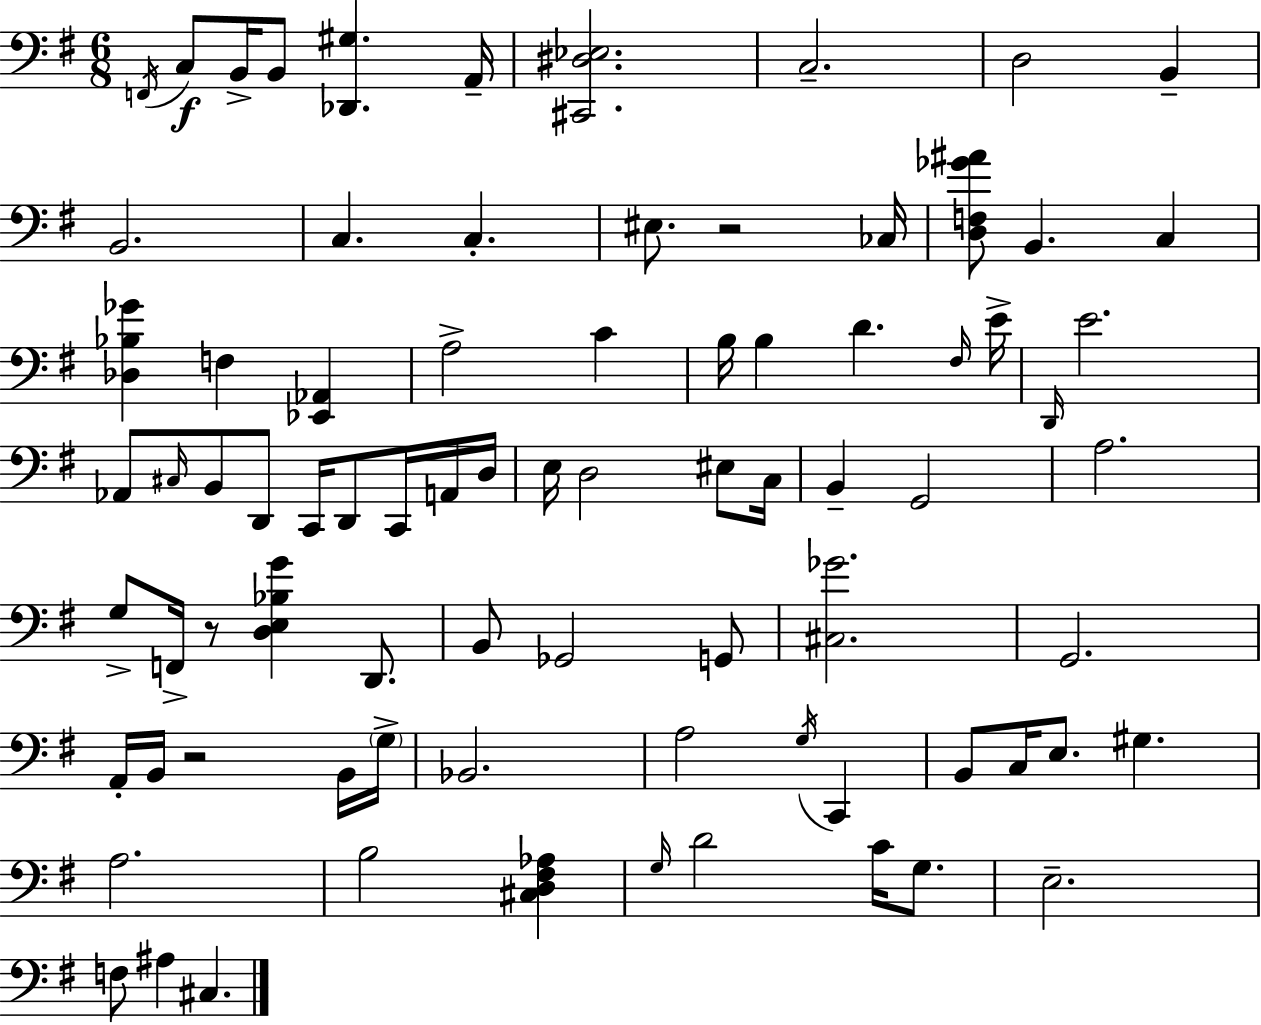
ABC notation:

X:1
T:
M:6/8
L:1/8
K:Em clef=bass
{/=F,,/2} !f!C, !accent!B,,/2 B,, [_D,,^G,]3 !tenuto!A,,/2 | [^C,,^D,_E,]6 | !tenuto!C,6 | D,4 !tenuto!B,,2 |
B,,6 | C,3 .C,3 | ^E,3/2 z4 _C,/2 | [D,=F,_G^A] B,,3 C,2 |
[_D,_B,_G]2 =F,2 [_E,,_A,,]2 | !accent!A,4 C2 | B,/2 B,2 D3 {F,/2} !accent!E/2 | {D,,/2} E6 |
_A,, {^C,/2} B,, D,, =C,,/2 D,, =C,,/2 =A,,/2 D,/2 | E,/2 D,4 ^E, C,/2 | !tenuto!B,,2 G,,4 | A,6 |
!accent!G, !accent!=F,,/2 z [D,E,_B,G]2 D,,3/2 | B,, _G,,4 =G,, | [^C,_G]6 | G,,6 |
.A,,/2 B,,/2 z4 B,,/2 !accent!G,/2 | _B,,6 | A,4 {/G,/2} C,,2 | B,, C,/2 E,3/2 ^G,3 |
A,6 | B,4 [^C,D,F,_A,]2 | {G,/2} D4 C/2 G,3/2 | !tenuto!E,6 |
=F, ^A,2 ^C,3 |]